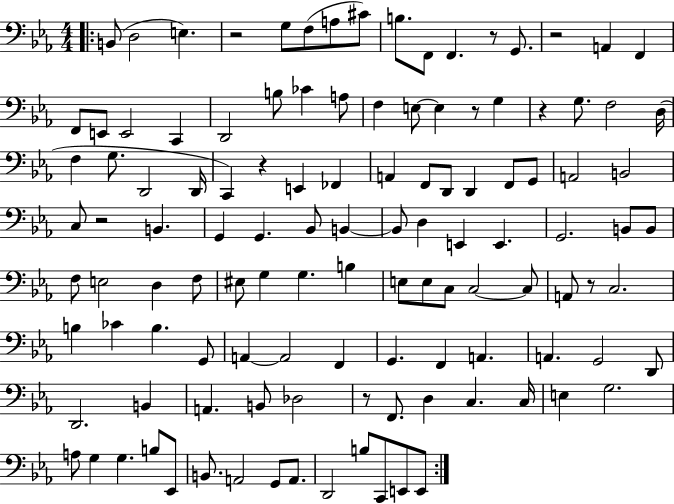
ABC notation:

X:1
T:
M:4/4
L:1/8
K:Eb clef=bass
|: (=B,, D,4 =E,3) | z4 G, (F, =A, ^C) | =B,3/2 F,, F,,3 z G,,3/2 | z4 =A,,2 F,,2 |
F,, =E,, =E,,4 C,,2 | D,,4 =B, _C2 =A, | F,2 =E,- =E,2 z G,2 | z2 G,3/2 F,4 (D,/2 |
F,2 G,3/2 D,,4 D,,/2 | C,,2) z2 =E,,2 _F,,2 | =A,,2 F,, D,, D,,2 F,, G,, | =A,,4 =B,,4 |
C, z4 =B,,3 | G,,2 G,,3 B,, =B,,2- | =B,, D,2 =E,,2 =E,,3 | G,,6 =B,, =B,, |
F, =E,4 D,2 F, | ^E, G,2 G,3 =B,2 | =E, =E, C, C,4- C, | =A,, z C,6 |
=B,2 _C2 =B,3 G,, | =A,,2- =A,,4 F,,2 | G,,3 F,,2 =A,,3 | =A,,3 G,,4 D,, |
D,,6 =B,,2 | =A,,3 =B,, _D,4 | z F,,3/2 D,2 C,3 C,/2 | =E,2 G,6 |
=A, G,2 G,3 =B, E,, | =B,,3/2 =A,,4 G,, =A,,3/2 | D,,4 =B, C,, =E,, =E,, :|